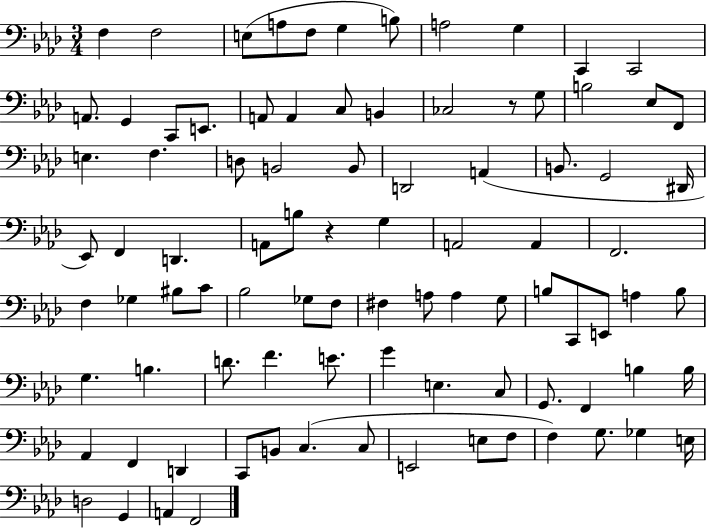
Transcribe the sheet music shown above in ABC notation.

X:1
T:
M:3/4
L:1/8
K:Ab clef=bass
F,2 F,4 | (=E, =A, F, G,2 =B,) | =A,4 G,2 | C,,2 C,,4 |
=A,,3/2 G,,2 C,, =E,,3/2 | =A,, =A,,2 C, =B,,2 | _C,4 z G, | =B,4 E, F,, |
=E,3 F,3 | =D, =B,,4 =B,, | =D,,4 (=A,,2 | =B,,3/2 G,,4 ^D,,/2 |
E,,) F,,2 =D,,3 | =A,, =B, z2 G,2 | =A,,4 =A,,2 | F,,6 |
F,2 _G,2 ^B, C | B,4 _G, F, | ^F,2 =A, =A,2 G, | =B, C,, =E,, =A,2 =B, |
G,3 =B,3 | =D3/2 F3 =E3/2 | G2 =E,3 C, | G,,3/2 F,,2 =B,2 =B,/2 |
A,,2 F,,2 =D,,2 | C,, =B,, (C,3 C, | =E,,4 =E, F, | F,2) G,3/2 _G,2 =E,/2 |
=D,4 G,,2 | =A,,2 F,,4 |]